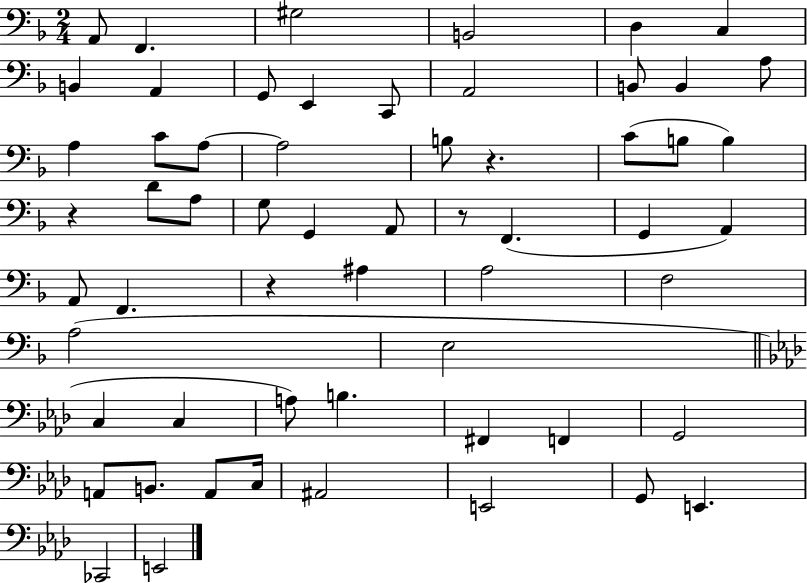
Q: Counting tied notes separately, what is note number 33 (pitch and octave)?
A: F2